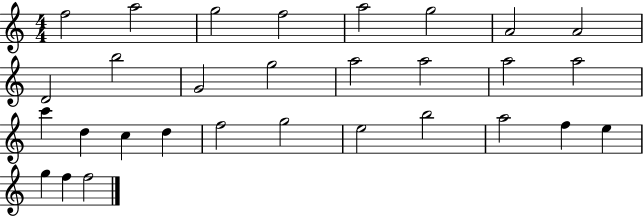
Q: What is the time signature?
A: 4/4